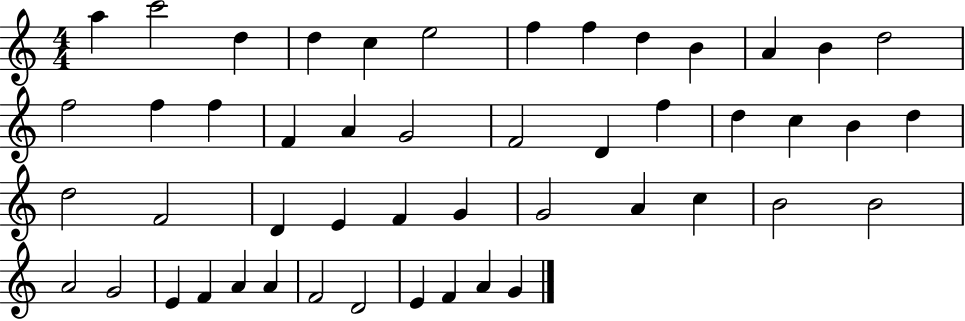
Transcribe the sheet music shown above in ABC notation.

X:1
T:
M:4/4
L:1/8
K:C
a2 c'4 d2 | d2 c2 e4 | f2 f2 d2 B2 | A2 B2 d4 |
f4 f2 f2 | F2 A2 G4 | F4 D2 f2 | d2 c2 B2 d2 |
d4 F4 | D2 E2 F2 G2 | G4 A2 c2 | B4 B4 |
A4 G4 | E2 F2 A2 A2 | F4 D4 | E2 F2 A2 G2 |]